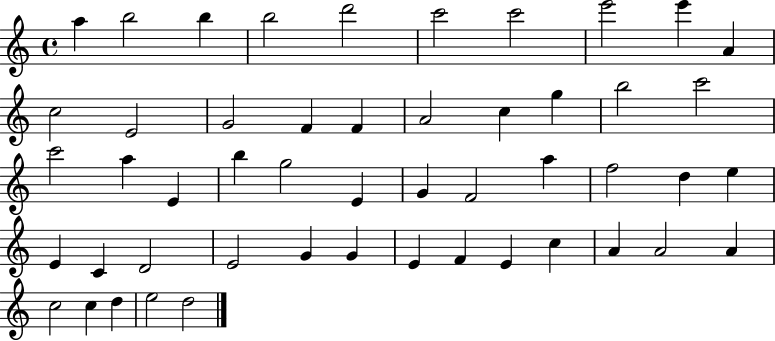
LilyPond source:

{
  \clef treble
  \time 4/4
  \defaultTimeSignature
  \key c \major
  a''4 b''2 b''4 | b''2 d'''2 | c'''2 c'''2 | e'''2 e'''4 a'4 | \break c''2 e'2 | g'2 f'4 f'4 | a'2 c''4 g''4 | b''2 c'''2 | \break c'''2 a''4 e'4 | b''4 g''2 e'4 | g'4 f'2 a''4 | f''2 d''4 e''4 | \break e'4 c'4 d'2 | e'2 g'4 g'4 | e'4 f'4 e'4 c''4 | a'4 a'2 a'4 | \break c''2 c''4 d''4 | e''2 d''2 | \bar "|."
}